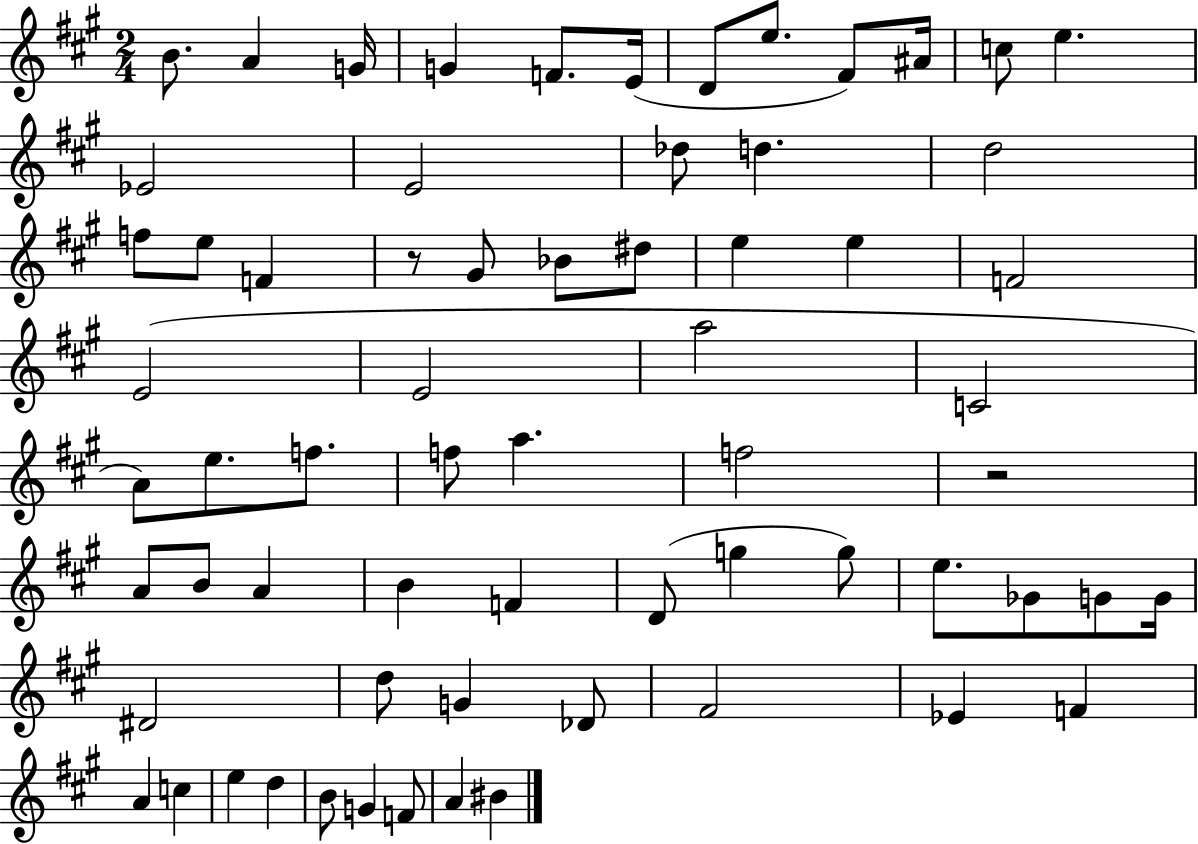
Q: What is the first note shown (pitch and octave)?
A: B4